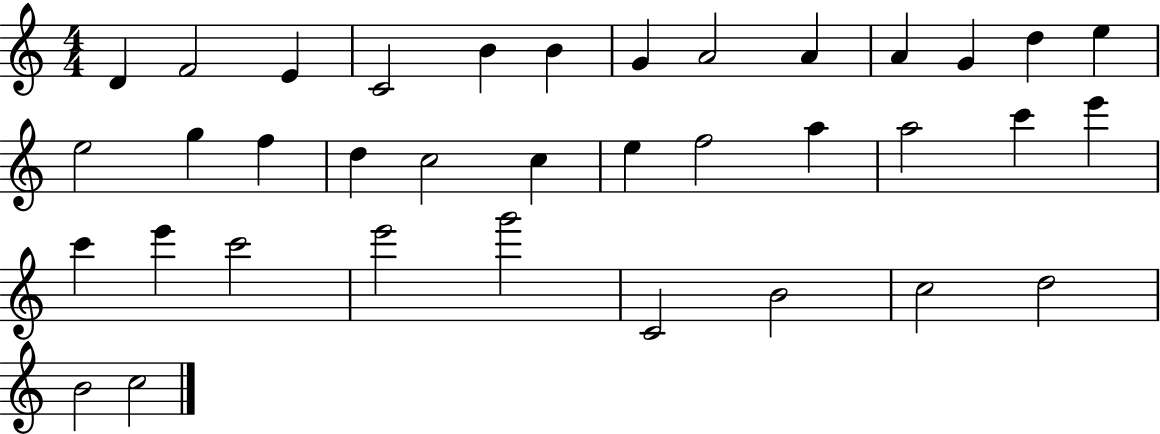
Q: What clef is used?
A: treble